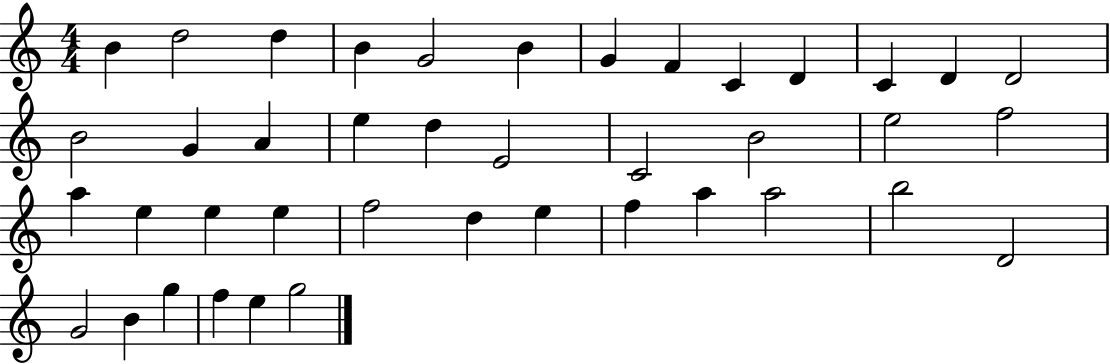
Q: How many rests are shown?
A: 0